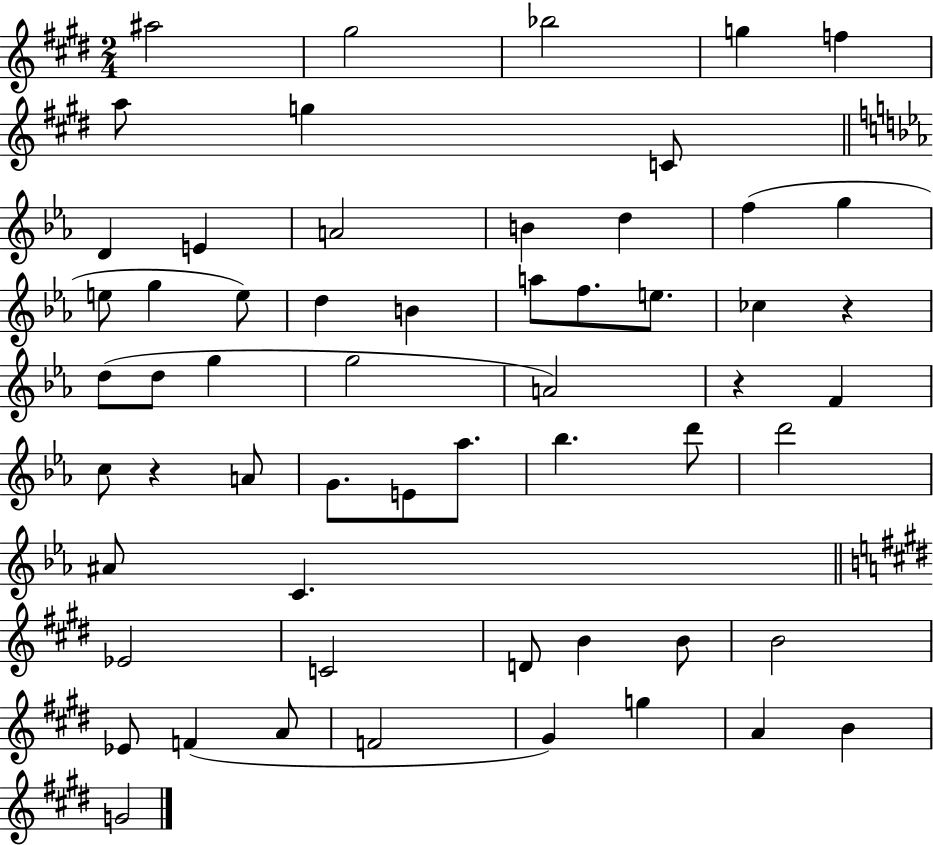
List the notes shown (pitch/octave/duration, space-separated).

A#5/h G#5/h Bb5/h G5/q F5/q A5/e G5/q C4/e D4/q E4/q A4/h B4/q D5/q F5/q G5/q E5/e G5/q E5/e D5/q B4/q A5/e F5/e. E5/e. Cb5/q R/q D5/e D5/e G5/q G5/h A4/h R/q F4/q C5/e R/q A4/e G4/e. E4/e Ab5/e. Bb5/q. D6/e D6/h A#4/e C4/q. Eb4/h C4/h D4/e B4/q B4/e B4/h Eb4/e F4/q A4/e F4/h G#4/q G5/q A4/q B4/q G4/h